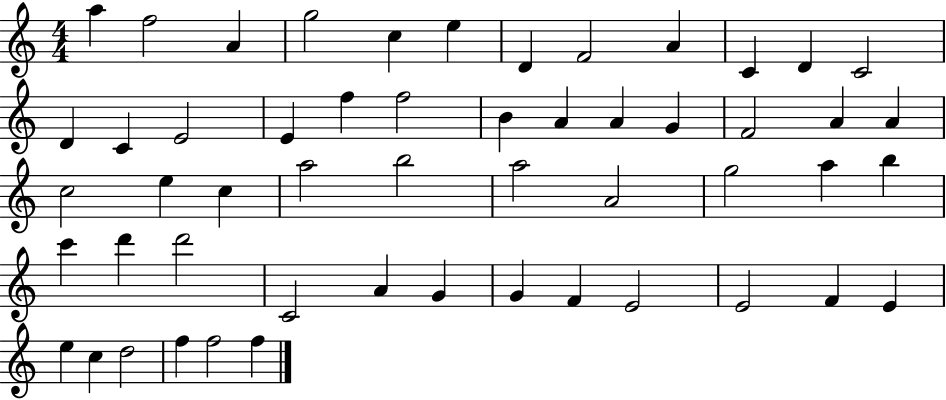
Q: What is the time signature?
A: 4/4